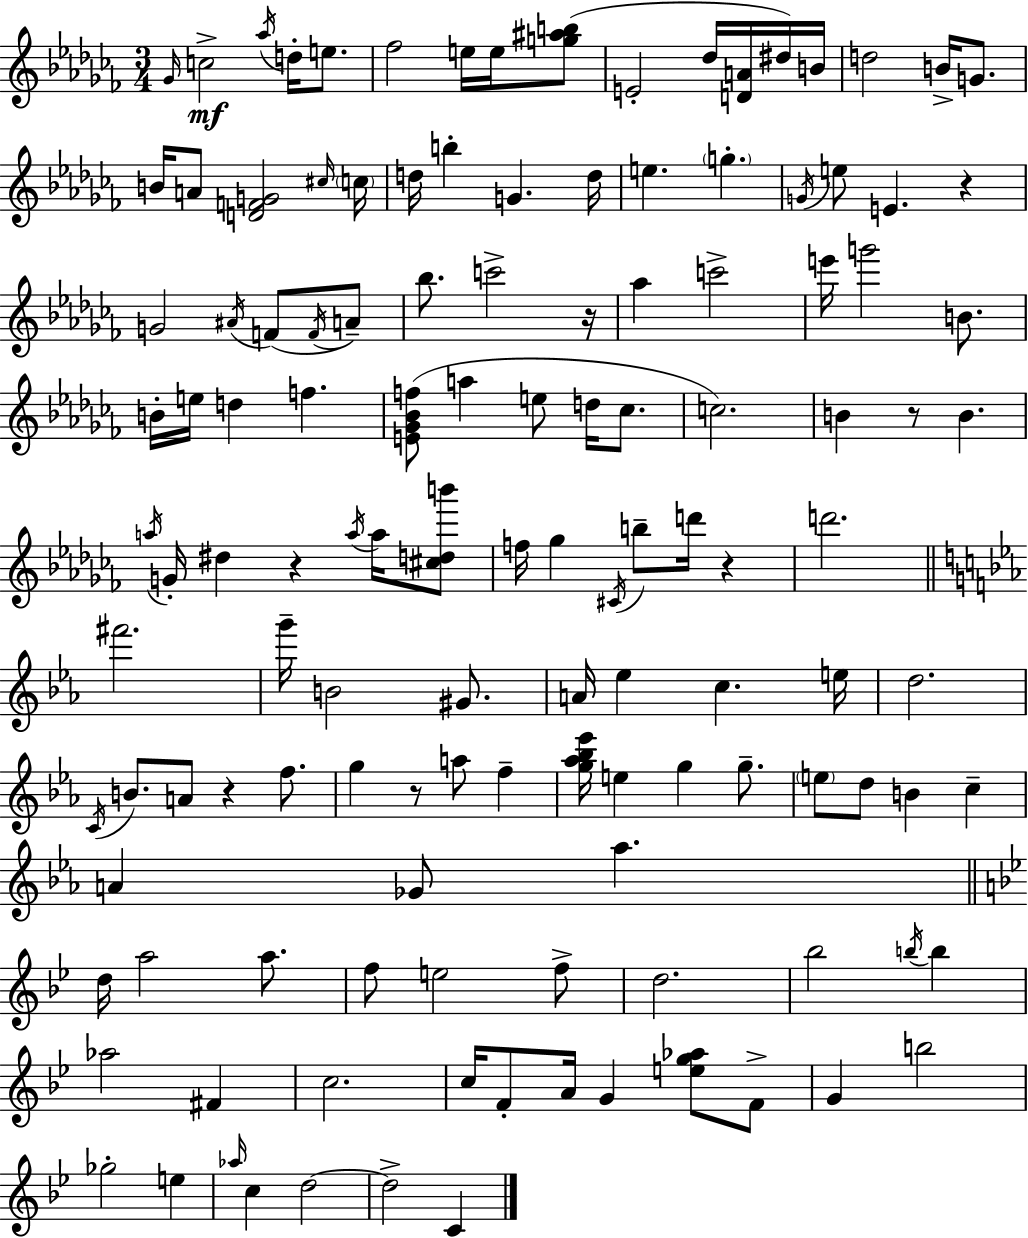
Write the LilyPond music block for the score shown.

{
  \clef treble
  \numericTimeSignature
  \time 3/4
  \key aes \minor
  \grace { ges'16 }\mf c''2-> \acciaccatura { aes''16 } d''16-. e''8. | fes''2 e''16 e''16 <g'' ais'' b''>8( | e'2-. des''16 <d' a'>16 dis''16) b'16 | d''2 b'16-> g'8. | \break b'16 a'8 <d' f' g'>2 \grace { cis''16 } \parenthesize c''16 | d''16 b''4-. g'4. d''16 | e''4. \parenthesize g''4.-. | \acciaccatura { g'16 } e''8 e'4. r4 | \break g'2 \acciaccatura { ais'16 }( f'8 \acciaccatura { f'16 }) a'8-- | bes''8. c'''2-> r16 | aes''4 c'''2-> | e'''16 g'''2 b'8. | \break b'16-. e''16 d''4 f''4. | <e' ges' bes' f''>8( a''4 e''8 d''16 ces''8. | c''2.) | b'4 r8 b'4. | \break \acciaccatura { a''16 } g'16-. dis''4 r4 \acciaccatura { a''16 } a''16 <cis'' d'' b'''>8 | f''16 ges''4 \acciaccatura { cis'16 } b''8-- d'''16 r4 | d'''2. | \bar "||" \break \key ees \major fis'''2. | g'''16-- b'2 gis'8. | a'16 ees''4 c''4. e''16 | d''2. | \break \acciaccatura { c'16 } b'8. a'8 r4 f''8. | g''4 r8 a''8 f''4-- | <g'' aes'' bes'' ees'''>16 e''4 g''4 g''8.-- | \parenthesize e''8 d''8 b'4 c''4-- | \break a'4 ges'8 aes''4. | \bar "||" \break \key g \minor d''16 a''2 a''8. | f''8 e''2 f''8-> | d''2. | bes''2 \acciaccatura { b''16 } b''4 | \break aes''2 fis'4 | c''2. | c''16 f'8-. a'16 g'4 <e'' g'' aes''>8 f'8-> | g'4 b''2 | \break ges''2-. e''4 | \grace { aes''16 } c''4 d''2~ | d''2-> c'4 | \bar "|."
}